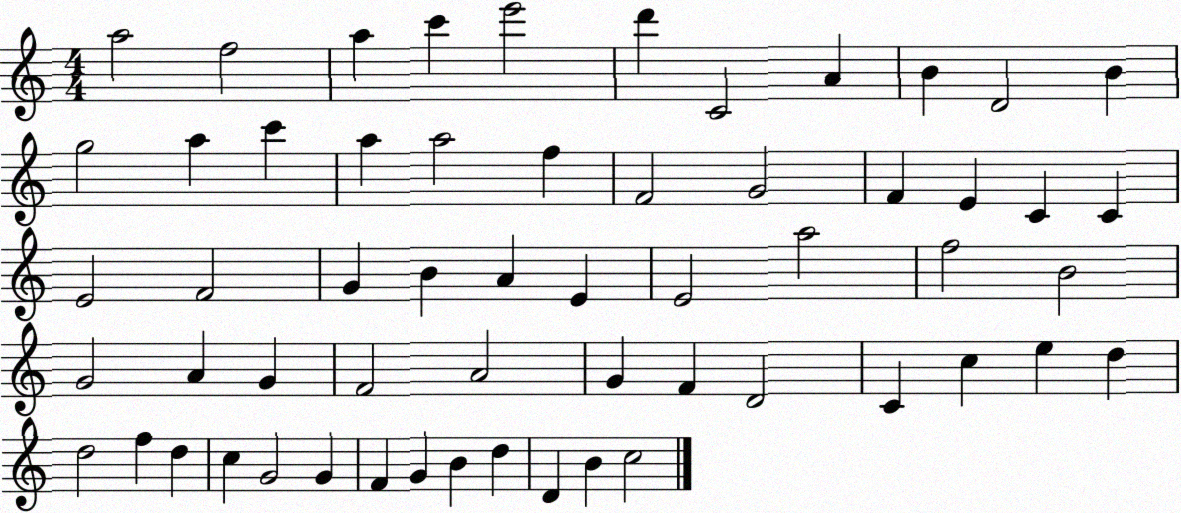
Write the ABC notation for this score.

X:1
T:
M:4/4
L:1/8
K:C
a4 f4 | a2 c'2 e'4 | d'2 C4 A2 | B2 D4 B2 |
g4 a2 c'2 | a2 a4 f2 | F4 G4 | F2 E2 C2 C2 |
E4 F4 | G2 B2 A2 E2 | E4 a4 | f4 B4 |
G4 A2 G2 | F4 A4 | G2 F2 D4 | C2 c2 e2 d2 |
d4 f2 d2 | c2 G4 G2 | F2 G2 B2 d2 | D2 B2 c4 |]